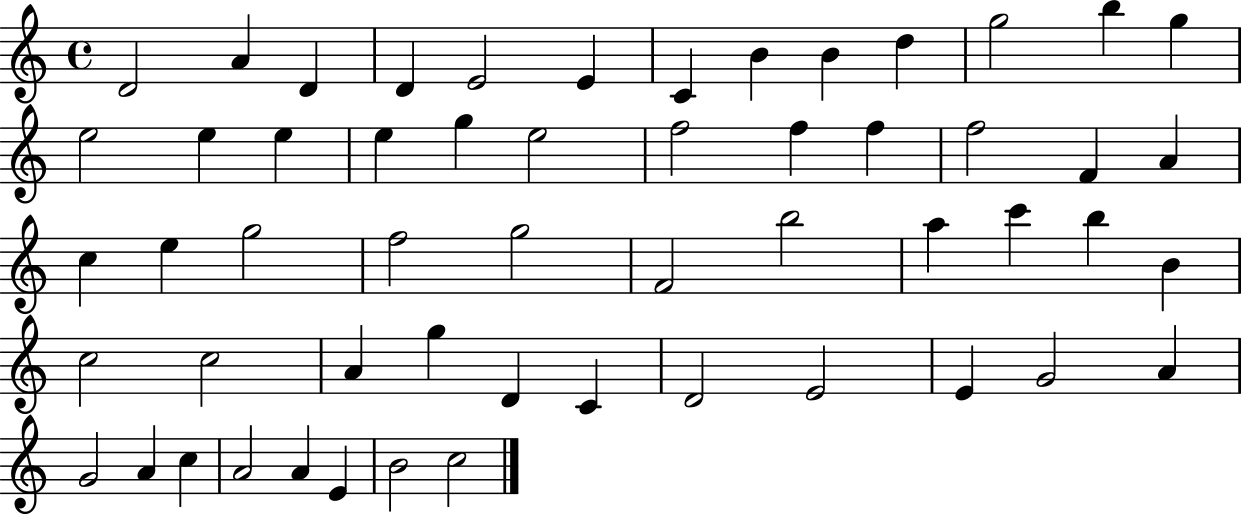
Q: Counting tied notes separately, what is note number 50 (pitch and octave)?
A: C5